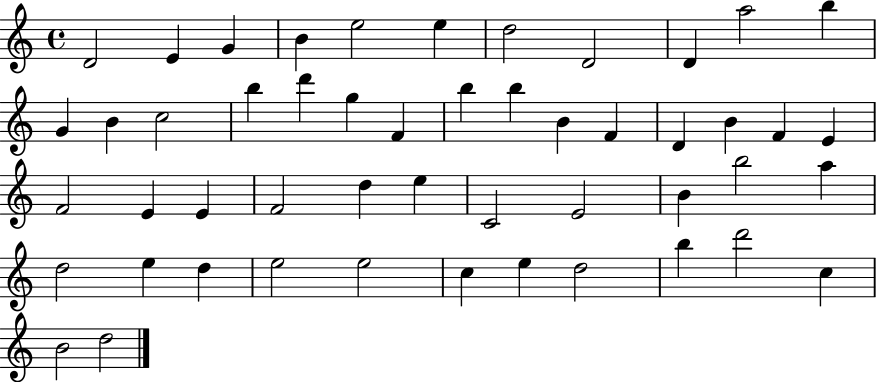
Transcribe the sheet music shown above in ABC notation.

X:1
T:
M:C
L:1/8
K:C
D4 E2 G2 | B2 e4 e2 | d4 D4 | D2 a4 b2 |
G2 B2 c4 | b2 d'2 g2 F2 | b2 b2 B2 F2 | D2 B2 F2 E2 |
F4 E2 E2 | F4 d2 e2 | C4 E4 | B2 b4 a2 |
d4 e2 d2 | e4 e4 | c2 e2 d4 | b2 d'4 c2 |
B4 d4 |]